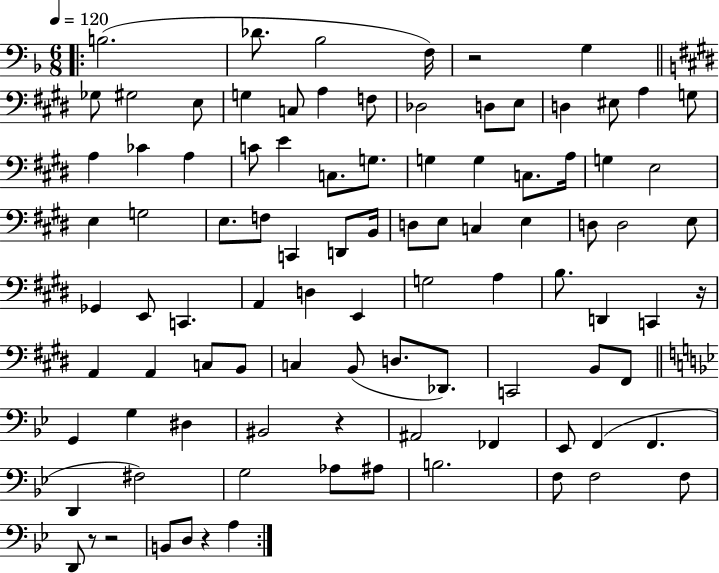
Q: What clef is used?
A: bass